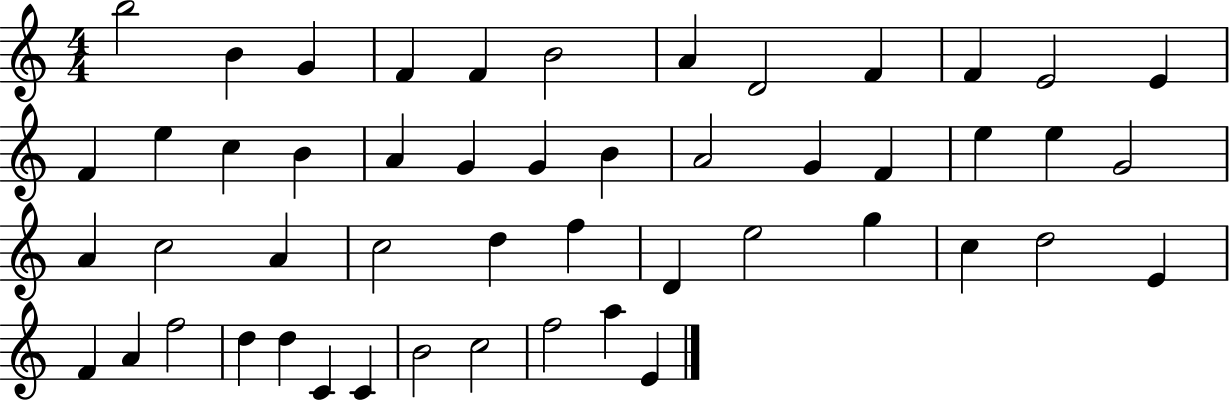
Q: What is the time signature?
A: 4/4